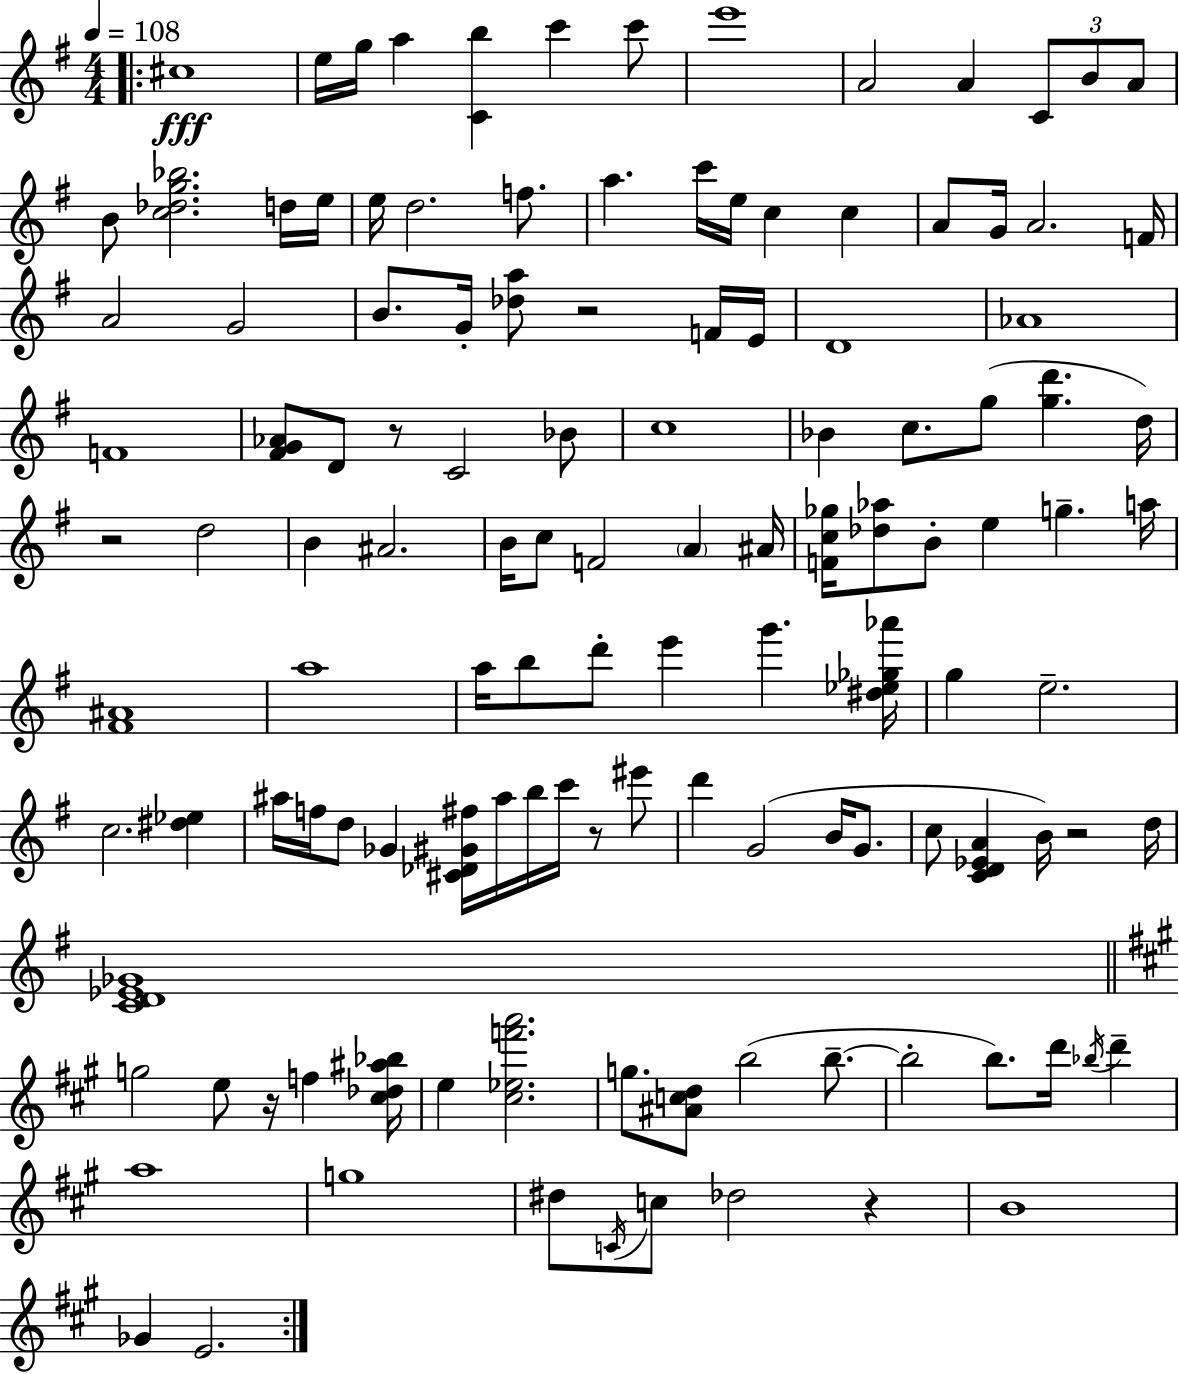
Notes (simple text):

C#5/w E5/s G5/s A5/q [C4,B5]/q C6/q C6/e E6/w A4/h A4/q 3(C4/e B4/e A4/e) B4/e [C5,Db5,G5,Bb5]/h. D5/s E5/s E5/s D5/h. F5/e. A5/q. C6/s E5/s C5/q C5/q A4/e G4/s A4/h. F4/s A4/h G4/h B4/e. G4/s [Db5,A5]/e R/h F4/s E4/s D4/w Ab4/w F4/w [F#4,G4,Ab4]/e D4/e R/e C4/h Bb4/e C5/w Bb4/q C5/e. G5/e [G5,D6]/q. D5/s R/h D5/h B4/q A#4/h. B4/s C5/e F4/h A4/q A#4/s [F4,C5,Gb5]/s [Db5,Ab5]/e B4/e E5/q G5/q. A5/s [F#4,A#4]/w A5/w A5/s B5/e D6/e E6/q G6/q. [D#5,Eb5,Gb5,Ab6]/s G5/q E5/h. C5/h. [D#5,Eb5]/q A#5/s F5/s D5/e Gb4/q [C#4,Db4,G#4,F#5]/s A#5/s B5/s C6/s R/e E#6/e D6/q G4/h B4/s G4/e. C5/e [C4,D4,Eb4,A4]/q B4/s R/h D5/s [C4,D4,Eb4,Gb4]/w G5/h E5/e R/s F5/q [C#5,Db5,A#5,Bb5]/s E5/q [C#5,Eb5,F6,A6]/h. G5/e. [A#4,C5,D5]/e B5/h B5/e. B5/h B5/e. D6/s {Bb5/s} D6/q A5/w G5/w D#5/e {C4/s} C5/e Db5/h R/q B4/w Gb4/q E4/h.